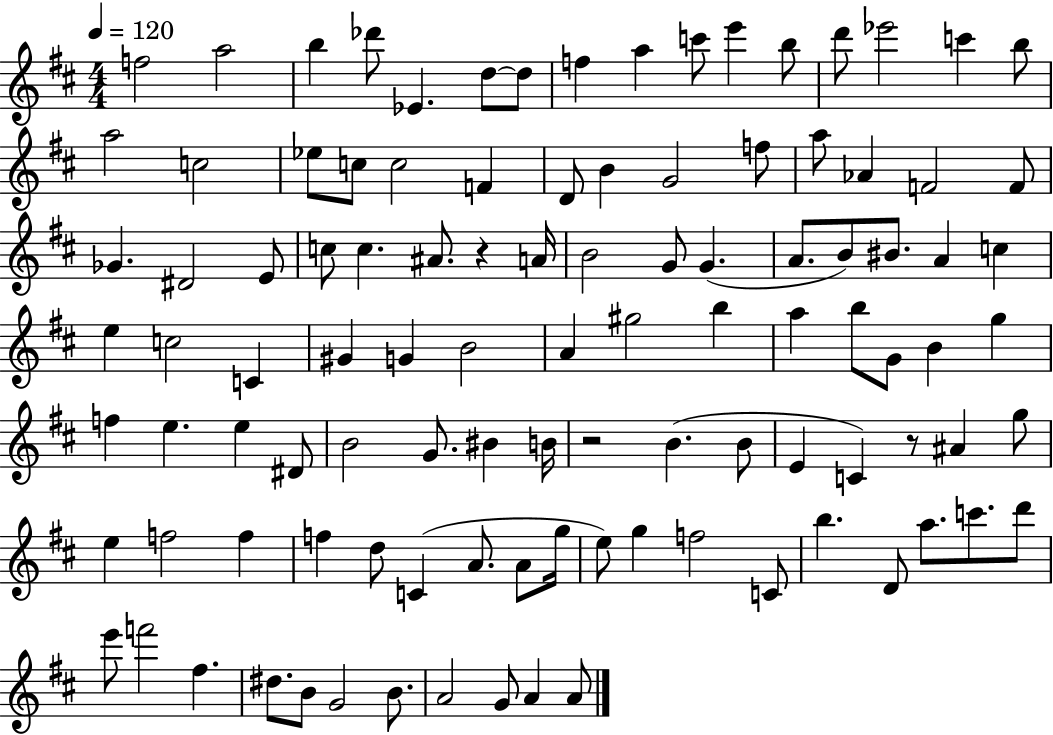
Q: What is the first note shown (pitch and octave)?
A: F5